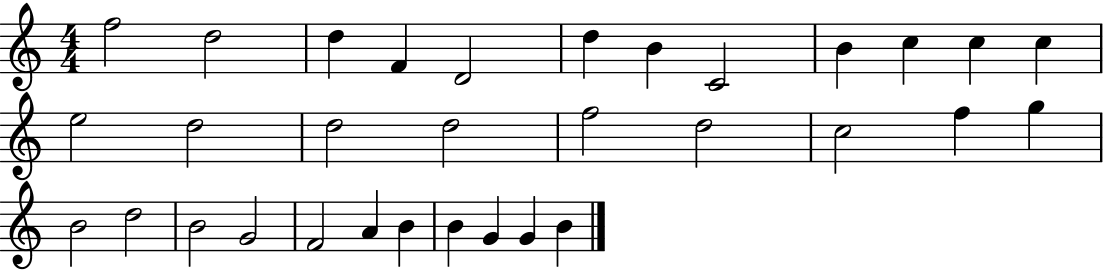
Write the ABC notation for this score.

X:1
T:
M:4/4
L:1/8
K:C
f4 d4 | d2 F2 D4 | d2 B2 C4 | B2 c2 c2 c2 |
e4 d4 | d4 d4 | f4 d4 | c4 f2 g2 |
B4 d4 | B4 G4 | F4 A2 B2 | B2 G2 G2 B2 |]